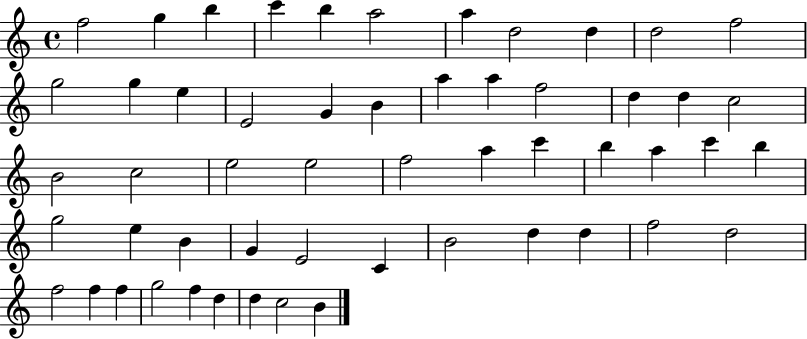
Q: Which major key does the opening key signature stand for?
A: C major